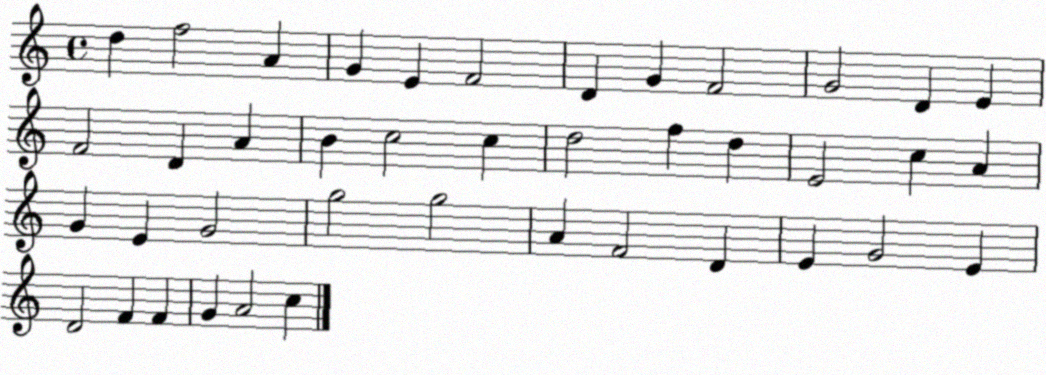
X:1
T:
M:C
L:1/8
K:C
d2 f4 A2 | G2 E2 F4 | D2 G2 F4 | G4 D2 E2 |
F4 D2 A2 | B2 c4 c2 | d4 f2 d2 | E4 c2 A2 |
G2 E2 G4 | g4 g4 | A2 F4 D2 | E2 G4 E2 |
D4 F2 F2 | G2 A4 c2 |]